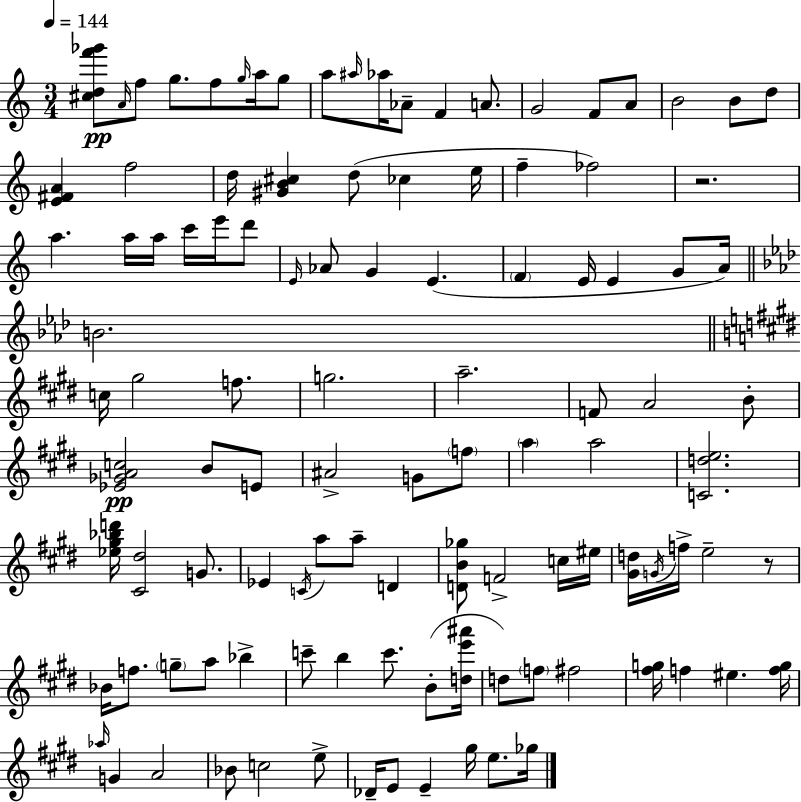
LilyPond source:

{
  \clef treble
  \numericTimeSignature
  \time 3/4
  \key c \major
  \tempo 4 = 144
  <cis'' d'' f''' ges'''>8\pp \grace { a'16 } f''8 g''8. f''8 \grace { g''16 } a''16 g''8 | a''8 \grace { ais''16 } aes''16 aes'8-- f'4 a'8. | g'2 f'8 a'8 | b'2 b'8 d''8 | \break <e' fis' a'>4 f''2 | d''16 <gis' b' cis''>4 d''8( ces''4 e''16 | f''4-- fes''2) | r2. | \break a''4. a''16 a''16 c'''16 e'''16 d'''8 | \grace { e'16 } aes'8 g'4 e'4.( | \parenthesize f'4 e'16 e'4 g'8 a'16) | \bar "||" \break \key aes \major b'2. | \bar "||" \break \key e \major c''16 gis''2 f''8. | g''2. | a''2.-- | f'8 a'2 b'8-. | \break <ees' ges' a' c''>2\pp b'8 e'8 | ais'2-> g'8 \parenthesize f''8 | \parenthesize a''4 a''2 | <c' d'' e''>2. | \break <ees'' gis'' bes'' d'''>16 <cis' dis''>2 g'8. | ees'4 \acciaccatura { c'16 } a''8 a''8-- d'4 | <d' b' ges''>8 f'2-> c''16 eis''16 | <gis' d''>16 \acciaccatura { g'16 } f''16-> e''2-- r8 | \break bes'16 f''8. \parenthesize g''8-- a''8 bes''4-> | c'''8-- b''4 c'''8. b'8-.( <d'' e''' ais'''>16 | d''8) \parenthesize f''8 fis''2 | <fis'' g''>16 f''4 eis''4. <f'' g''>16 | \break \grace { aes''16 } g'4 a'2 | bes'8 c''2 e''8-> | des'16-- e'8 e'4-- gis''16 e''8. ges''16 | \bar "|."
}